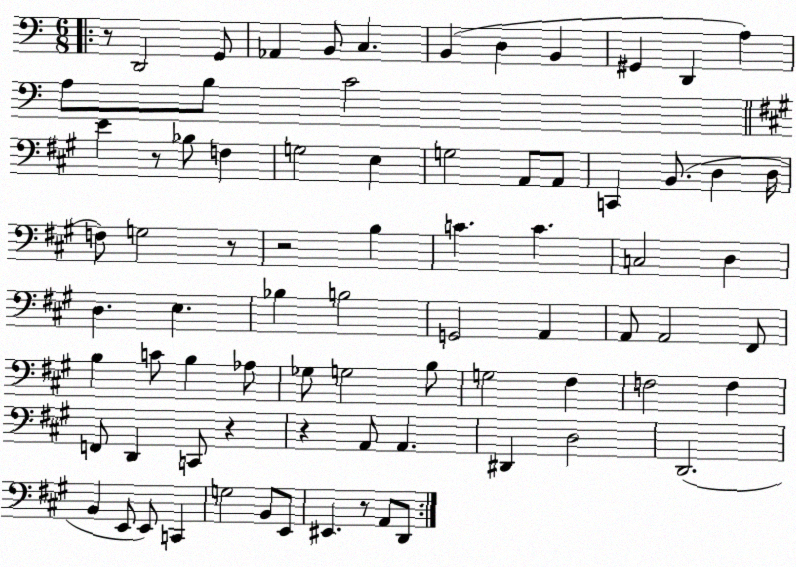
X:1
T:
M:6/8
L:1/8
K:C clef=bass
|: z D,,4 G,, | _A,,2 B,, C,3 | (B,,2 D,2 B,,2 | ^G,,2 D,,2 A,2) |
A, B, C4 ||
K:A clef=bass
E2 z _B, =F,2 | =G,4 E,2 | =G,4 A,, A,, | =C,,2 (B,,3/2 D,2 D,/2 |
=F,) =G,4 z | z4 B,2 | =C3 =C3 | =C,4 D,2 |
D,3 E,3 | _B,2 =B,4 | =G,,4 A,,2 | A,, A,,4 F,, |
B,2 =C B,2 _A, | _G, =G,4 B, | =G,4 F,2 | =F,4 =F,2 |
=F,, D,,2 =C,, z2 | z2 A,, A,,3 | ^D,,2 =D,4 | (D,,6 |
B,,2 E,, E,,) =C,,2 | =G,4 B,, E,, | ^E,,3 z A,, D,, :|